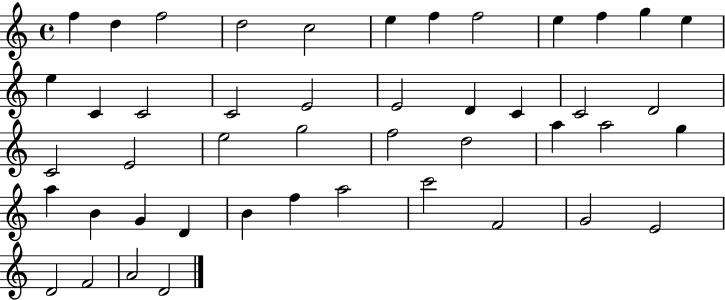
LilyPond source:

{
  \clef treble
  \time 4/4
  \defaultTimeSignature
  \key c \major
  f''4 d''4 f''2 | d''2 c''2 | e''4 f''4 f''2 | e''4 f''4 g''4 e''4 | \break e''4 c'4 c'2 | c'2 e'2 | e'2 d'4 c'4 | c'2 d'2 | \break c'2 e'2 | e''2 g''2 | f''2 d''2 | a''4 a''2 g''4 | \break a''4 b'4 g'4 d'4 | b'4 f''4 a''2 | c'''2 f'2 | g'2 e'2 | \break d'2 f'2 | a'2 d'2 | \bar "|."
}